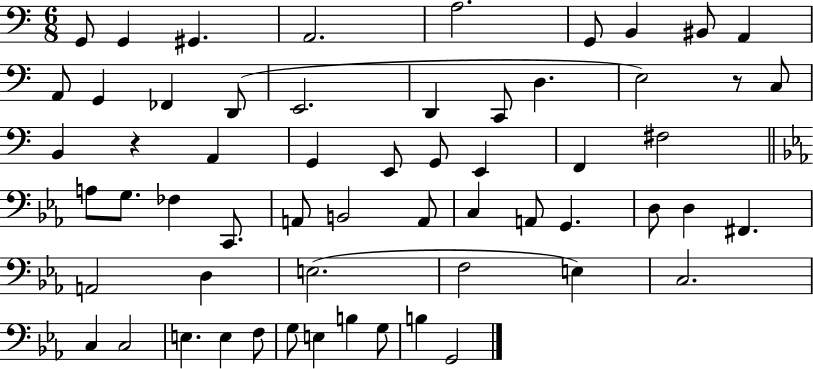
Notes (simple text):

G2/e G2/q G#2/q. A2/h. A3/h. G2/e B2/q B#2/e A2/q A2/e G2/q Fb2/q D2/e E2/h. D2/q C2/e D3/q. E3/h R/e C3/e B2/q R/q A2/q G2/q E2/e G2/e E2/q F2/q F#3/h A3/e G3/e. Fb3/q C2/e. A2/e B2/h A2/e C3/q A2/e G2/q. D3/e D3/q F#2/q. A2/h D3/q E3/h. F3/h E3/q C3/h. C3/q C3/h E3/q. E3/q F3/e G3/e E3/q B3/q G3/e B3/q G2/h